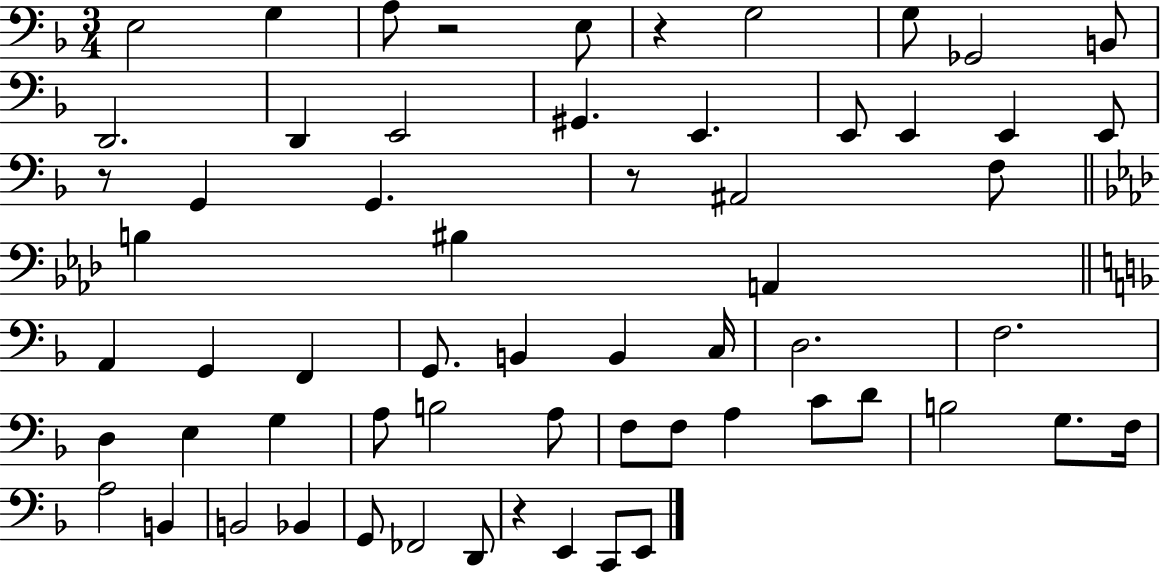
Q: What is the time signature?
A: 3/4